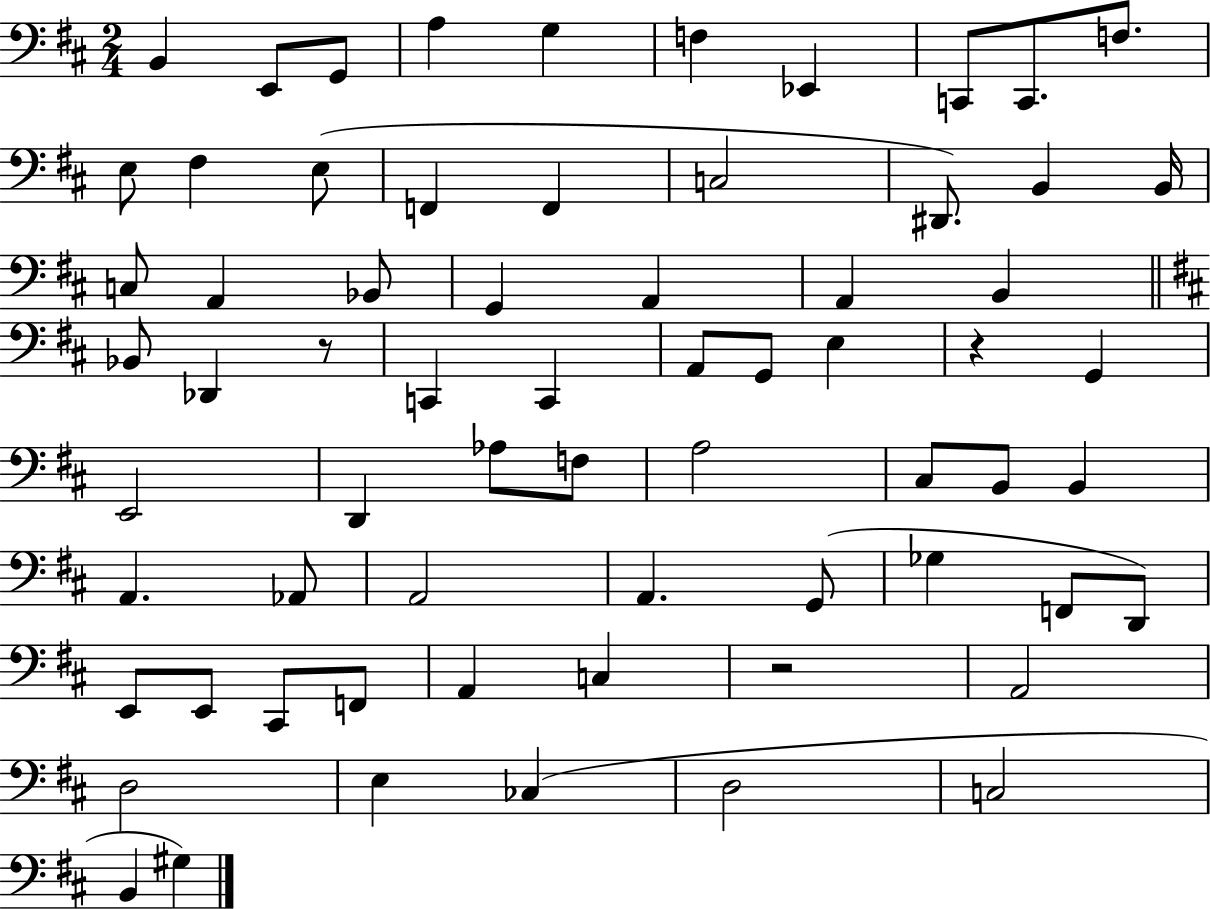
B2/q E2/e G2/e A3/q G3/q F3/q Eb2/q C2/e C2/e. F3/e. E3/e F#3/q E3/e F2/q F2/q C3/h D#2/e. B2/q B2/s C3/e A2/q Bb2/e G2/q A2/q A2/q B2/q Bb2/e Db2/q R/e C2/q C2/q A2/e G2/e E3/q R/q G2/q E2/h D2/q Ab3/e F3/e A3/h C#3/e B2/e B2/q A2/q. Ab2/e A2/h A2/q. G2/e Gb3/q F2/e D2/e E2/e E2/e C#2/e F2/e A2/q C3/q R/h A2/h D3/h E3/q Cb3/q D3/h C3/h B2/q G#3/q